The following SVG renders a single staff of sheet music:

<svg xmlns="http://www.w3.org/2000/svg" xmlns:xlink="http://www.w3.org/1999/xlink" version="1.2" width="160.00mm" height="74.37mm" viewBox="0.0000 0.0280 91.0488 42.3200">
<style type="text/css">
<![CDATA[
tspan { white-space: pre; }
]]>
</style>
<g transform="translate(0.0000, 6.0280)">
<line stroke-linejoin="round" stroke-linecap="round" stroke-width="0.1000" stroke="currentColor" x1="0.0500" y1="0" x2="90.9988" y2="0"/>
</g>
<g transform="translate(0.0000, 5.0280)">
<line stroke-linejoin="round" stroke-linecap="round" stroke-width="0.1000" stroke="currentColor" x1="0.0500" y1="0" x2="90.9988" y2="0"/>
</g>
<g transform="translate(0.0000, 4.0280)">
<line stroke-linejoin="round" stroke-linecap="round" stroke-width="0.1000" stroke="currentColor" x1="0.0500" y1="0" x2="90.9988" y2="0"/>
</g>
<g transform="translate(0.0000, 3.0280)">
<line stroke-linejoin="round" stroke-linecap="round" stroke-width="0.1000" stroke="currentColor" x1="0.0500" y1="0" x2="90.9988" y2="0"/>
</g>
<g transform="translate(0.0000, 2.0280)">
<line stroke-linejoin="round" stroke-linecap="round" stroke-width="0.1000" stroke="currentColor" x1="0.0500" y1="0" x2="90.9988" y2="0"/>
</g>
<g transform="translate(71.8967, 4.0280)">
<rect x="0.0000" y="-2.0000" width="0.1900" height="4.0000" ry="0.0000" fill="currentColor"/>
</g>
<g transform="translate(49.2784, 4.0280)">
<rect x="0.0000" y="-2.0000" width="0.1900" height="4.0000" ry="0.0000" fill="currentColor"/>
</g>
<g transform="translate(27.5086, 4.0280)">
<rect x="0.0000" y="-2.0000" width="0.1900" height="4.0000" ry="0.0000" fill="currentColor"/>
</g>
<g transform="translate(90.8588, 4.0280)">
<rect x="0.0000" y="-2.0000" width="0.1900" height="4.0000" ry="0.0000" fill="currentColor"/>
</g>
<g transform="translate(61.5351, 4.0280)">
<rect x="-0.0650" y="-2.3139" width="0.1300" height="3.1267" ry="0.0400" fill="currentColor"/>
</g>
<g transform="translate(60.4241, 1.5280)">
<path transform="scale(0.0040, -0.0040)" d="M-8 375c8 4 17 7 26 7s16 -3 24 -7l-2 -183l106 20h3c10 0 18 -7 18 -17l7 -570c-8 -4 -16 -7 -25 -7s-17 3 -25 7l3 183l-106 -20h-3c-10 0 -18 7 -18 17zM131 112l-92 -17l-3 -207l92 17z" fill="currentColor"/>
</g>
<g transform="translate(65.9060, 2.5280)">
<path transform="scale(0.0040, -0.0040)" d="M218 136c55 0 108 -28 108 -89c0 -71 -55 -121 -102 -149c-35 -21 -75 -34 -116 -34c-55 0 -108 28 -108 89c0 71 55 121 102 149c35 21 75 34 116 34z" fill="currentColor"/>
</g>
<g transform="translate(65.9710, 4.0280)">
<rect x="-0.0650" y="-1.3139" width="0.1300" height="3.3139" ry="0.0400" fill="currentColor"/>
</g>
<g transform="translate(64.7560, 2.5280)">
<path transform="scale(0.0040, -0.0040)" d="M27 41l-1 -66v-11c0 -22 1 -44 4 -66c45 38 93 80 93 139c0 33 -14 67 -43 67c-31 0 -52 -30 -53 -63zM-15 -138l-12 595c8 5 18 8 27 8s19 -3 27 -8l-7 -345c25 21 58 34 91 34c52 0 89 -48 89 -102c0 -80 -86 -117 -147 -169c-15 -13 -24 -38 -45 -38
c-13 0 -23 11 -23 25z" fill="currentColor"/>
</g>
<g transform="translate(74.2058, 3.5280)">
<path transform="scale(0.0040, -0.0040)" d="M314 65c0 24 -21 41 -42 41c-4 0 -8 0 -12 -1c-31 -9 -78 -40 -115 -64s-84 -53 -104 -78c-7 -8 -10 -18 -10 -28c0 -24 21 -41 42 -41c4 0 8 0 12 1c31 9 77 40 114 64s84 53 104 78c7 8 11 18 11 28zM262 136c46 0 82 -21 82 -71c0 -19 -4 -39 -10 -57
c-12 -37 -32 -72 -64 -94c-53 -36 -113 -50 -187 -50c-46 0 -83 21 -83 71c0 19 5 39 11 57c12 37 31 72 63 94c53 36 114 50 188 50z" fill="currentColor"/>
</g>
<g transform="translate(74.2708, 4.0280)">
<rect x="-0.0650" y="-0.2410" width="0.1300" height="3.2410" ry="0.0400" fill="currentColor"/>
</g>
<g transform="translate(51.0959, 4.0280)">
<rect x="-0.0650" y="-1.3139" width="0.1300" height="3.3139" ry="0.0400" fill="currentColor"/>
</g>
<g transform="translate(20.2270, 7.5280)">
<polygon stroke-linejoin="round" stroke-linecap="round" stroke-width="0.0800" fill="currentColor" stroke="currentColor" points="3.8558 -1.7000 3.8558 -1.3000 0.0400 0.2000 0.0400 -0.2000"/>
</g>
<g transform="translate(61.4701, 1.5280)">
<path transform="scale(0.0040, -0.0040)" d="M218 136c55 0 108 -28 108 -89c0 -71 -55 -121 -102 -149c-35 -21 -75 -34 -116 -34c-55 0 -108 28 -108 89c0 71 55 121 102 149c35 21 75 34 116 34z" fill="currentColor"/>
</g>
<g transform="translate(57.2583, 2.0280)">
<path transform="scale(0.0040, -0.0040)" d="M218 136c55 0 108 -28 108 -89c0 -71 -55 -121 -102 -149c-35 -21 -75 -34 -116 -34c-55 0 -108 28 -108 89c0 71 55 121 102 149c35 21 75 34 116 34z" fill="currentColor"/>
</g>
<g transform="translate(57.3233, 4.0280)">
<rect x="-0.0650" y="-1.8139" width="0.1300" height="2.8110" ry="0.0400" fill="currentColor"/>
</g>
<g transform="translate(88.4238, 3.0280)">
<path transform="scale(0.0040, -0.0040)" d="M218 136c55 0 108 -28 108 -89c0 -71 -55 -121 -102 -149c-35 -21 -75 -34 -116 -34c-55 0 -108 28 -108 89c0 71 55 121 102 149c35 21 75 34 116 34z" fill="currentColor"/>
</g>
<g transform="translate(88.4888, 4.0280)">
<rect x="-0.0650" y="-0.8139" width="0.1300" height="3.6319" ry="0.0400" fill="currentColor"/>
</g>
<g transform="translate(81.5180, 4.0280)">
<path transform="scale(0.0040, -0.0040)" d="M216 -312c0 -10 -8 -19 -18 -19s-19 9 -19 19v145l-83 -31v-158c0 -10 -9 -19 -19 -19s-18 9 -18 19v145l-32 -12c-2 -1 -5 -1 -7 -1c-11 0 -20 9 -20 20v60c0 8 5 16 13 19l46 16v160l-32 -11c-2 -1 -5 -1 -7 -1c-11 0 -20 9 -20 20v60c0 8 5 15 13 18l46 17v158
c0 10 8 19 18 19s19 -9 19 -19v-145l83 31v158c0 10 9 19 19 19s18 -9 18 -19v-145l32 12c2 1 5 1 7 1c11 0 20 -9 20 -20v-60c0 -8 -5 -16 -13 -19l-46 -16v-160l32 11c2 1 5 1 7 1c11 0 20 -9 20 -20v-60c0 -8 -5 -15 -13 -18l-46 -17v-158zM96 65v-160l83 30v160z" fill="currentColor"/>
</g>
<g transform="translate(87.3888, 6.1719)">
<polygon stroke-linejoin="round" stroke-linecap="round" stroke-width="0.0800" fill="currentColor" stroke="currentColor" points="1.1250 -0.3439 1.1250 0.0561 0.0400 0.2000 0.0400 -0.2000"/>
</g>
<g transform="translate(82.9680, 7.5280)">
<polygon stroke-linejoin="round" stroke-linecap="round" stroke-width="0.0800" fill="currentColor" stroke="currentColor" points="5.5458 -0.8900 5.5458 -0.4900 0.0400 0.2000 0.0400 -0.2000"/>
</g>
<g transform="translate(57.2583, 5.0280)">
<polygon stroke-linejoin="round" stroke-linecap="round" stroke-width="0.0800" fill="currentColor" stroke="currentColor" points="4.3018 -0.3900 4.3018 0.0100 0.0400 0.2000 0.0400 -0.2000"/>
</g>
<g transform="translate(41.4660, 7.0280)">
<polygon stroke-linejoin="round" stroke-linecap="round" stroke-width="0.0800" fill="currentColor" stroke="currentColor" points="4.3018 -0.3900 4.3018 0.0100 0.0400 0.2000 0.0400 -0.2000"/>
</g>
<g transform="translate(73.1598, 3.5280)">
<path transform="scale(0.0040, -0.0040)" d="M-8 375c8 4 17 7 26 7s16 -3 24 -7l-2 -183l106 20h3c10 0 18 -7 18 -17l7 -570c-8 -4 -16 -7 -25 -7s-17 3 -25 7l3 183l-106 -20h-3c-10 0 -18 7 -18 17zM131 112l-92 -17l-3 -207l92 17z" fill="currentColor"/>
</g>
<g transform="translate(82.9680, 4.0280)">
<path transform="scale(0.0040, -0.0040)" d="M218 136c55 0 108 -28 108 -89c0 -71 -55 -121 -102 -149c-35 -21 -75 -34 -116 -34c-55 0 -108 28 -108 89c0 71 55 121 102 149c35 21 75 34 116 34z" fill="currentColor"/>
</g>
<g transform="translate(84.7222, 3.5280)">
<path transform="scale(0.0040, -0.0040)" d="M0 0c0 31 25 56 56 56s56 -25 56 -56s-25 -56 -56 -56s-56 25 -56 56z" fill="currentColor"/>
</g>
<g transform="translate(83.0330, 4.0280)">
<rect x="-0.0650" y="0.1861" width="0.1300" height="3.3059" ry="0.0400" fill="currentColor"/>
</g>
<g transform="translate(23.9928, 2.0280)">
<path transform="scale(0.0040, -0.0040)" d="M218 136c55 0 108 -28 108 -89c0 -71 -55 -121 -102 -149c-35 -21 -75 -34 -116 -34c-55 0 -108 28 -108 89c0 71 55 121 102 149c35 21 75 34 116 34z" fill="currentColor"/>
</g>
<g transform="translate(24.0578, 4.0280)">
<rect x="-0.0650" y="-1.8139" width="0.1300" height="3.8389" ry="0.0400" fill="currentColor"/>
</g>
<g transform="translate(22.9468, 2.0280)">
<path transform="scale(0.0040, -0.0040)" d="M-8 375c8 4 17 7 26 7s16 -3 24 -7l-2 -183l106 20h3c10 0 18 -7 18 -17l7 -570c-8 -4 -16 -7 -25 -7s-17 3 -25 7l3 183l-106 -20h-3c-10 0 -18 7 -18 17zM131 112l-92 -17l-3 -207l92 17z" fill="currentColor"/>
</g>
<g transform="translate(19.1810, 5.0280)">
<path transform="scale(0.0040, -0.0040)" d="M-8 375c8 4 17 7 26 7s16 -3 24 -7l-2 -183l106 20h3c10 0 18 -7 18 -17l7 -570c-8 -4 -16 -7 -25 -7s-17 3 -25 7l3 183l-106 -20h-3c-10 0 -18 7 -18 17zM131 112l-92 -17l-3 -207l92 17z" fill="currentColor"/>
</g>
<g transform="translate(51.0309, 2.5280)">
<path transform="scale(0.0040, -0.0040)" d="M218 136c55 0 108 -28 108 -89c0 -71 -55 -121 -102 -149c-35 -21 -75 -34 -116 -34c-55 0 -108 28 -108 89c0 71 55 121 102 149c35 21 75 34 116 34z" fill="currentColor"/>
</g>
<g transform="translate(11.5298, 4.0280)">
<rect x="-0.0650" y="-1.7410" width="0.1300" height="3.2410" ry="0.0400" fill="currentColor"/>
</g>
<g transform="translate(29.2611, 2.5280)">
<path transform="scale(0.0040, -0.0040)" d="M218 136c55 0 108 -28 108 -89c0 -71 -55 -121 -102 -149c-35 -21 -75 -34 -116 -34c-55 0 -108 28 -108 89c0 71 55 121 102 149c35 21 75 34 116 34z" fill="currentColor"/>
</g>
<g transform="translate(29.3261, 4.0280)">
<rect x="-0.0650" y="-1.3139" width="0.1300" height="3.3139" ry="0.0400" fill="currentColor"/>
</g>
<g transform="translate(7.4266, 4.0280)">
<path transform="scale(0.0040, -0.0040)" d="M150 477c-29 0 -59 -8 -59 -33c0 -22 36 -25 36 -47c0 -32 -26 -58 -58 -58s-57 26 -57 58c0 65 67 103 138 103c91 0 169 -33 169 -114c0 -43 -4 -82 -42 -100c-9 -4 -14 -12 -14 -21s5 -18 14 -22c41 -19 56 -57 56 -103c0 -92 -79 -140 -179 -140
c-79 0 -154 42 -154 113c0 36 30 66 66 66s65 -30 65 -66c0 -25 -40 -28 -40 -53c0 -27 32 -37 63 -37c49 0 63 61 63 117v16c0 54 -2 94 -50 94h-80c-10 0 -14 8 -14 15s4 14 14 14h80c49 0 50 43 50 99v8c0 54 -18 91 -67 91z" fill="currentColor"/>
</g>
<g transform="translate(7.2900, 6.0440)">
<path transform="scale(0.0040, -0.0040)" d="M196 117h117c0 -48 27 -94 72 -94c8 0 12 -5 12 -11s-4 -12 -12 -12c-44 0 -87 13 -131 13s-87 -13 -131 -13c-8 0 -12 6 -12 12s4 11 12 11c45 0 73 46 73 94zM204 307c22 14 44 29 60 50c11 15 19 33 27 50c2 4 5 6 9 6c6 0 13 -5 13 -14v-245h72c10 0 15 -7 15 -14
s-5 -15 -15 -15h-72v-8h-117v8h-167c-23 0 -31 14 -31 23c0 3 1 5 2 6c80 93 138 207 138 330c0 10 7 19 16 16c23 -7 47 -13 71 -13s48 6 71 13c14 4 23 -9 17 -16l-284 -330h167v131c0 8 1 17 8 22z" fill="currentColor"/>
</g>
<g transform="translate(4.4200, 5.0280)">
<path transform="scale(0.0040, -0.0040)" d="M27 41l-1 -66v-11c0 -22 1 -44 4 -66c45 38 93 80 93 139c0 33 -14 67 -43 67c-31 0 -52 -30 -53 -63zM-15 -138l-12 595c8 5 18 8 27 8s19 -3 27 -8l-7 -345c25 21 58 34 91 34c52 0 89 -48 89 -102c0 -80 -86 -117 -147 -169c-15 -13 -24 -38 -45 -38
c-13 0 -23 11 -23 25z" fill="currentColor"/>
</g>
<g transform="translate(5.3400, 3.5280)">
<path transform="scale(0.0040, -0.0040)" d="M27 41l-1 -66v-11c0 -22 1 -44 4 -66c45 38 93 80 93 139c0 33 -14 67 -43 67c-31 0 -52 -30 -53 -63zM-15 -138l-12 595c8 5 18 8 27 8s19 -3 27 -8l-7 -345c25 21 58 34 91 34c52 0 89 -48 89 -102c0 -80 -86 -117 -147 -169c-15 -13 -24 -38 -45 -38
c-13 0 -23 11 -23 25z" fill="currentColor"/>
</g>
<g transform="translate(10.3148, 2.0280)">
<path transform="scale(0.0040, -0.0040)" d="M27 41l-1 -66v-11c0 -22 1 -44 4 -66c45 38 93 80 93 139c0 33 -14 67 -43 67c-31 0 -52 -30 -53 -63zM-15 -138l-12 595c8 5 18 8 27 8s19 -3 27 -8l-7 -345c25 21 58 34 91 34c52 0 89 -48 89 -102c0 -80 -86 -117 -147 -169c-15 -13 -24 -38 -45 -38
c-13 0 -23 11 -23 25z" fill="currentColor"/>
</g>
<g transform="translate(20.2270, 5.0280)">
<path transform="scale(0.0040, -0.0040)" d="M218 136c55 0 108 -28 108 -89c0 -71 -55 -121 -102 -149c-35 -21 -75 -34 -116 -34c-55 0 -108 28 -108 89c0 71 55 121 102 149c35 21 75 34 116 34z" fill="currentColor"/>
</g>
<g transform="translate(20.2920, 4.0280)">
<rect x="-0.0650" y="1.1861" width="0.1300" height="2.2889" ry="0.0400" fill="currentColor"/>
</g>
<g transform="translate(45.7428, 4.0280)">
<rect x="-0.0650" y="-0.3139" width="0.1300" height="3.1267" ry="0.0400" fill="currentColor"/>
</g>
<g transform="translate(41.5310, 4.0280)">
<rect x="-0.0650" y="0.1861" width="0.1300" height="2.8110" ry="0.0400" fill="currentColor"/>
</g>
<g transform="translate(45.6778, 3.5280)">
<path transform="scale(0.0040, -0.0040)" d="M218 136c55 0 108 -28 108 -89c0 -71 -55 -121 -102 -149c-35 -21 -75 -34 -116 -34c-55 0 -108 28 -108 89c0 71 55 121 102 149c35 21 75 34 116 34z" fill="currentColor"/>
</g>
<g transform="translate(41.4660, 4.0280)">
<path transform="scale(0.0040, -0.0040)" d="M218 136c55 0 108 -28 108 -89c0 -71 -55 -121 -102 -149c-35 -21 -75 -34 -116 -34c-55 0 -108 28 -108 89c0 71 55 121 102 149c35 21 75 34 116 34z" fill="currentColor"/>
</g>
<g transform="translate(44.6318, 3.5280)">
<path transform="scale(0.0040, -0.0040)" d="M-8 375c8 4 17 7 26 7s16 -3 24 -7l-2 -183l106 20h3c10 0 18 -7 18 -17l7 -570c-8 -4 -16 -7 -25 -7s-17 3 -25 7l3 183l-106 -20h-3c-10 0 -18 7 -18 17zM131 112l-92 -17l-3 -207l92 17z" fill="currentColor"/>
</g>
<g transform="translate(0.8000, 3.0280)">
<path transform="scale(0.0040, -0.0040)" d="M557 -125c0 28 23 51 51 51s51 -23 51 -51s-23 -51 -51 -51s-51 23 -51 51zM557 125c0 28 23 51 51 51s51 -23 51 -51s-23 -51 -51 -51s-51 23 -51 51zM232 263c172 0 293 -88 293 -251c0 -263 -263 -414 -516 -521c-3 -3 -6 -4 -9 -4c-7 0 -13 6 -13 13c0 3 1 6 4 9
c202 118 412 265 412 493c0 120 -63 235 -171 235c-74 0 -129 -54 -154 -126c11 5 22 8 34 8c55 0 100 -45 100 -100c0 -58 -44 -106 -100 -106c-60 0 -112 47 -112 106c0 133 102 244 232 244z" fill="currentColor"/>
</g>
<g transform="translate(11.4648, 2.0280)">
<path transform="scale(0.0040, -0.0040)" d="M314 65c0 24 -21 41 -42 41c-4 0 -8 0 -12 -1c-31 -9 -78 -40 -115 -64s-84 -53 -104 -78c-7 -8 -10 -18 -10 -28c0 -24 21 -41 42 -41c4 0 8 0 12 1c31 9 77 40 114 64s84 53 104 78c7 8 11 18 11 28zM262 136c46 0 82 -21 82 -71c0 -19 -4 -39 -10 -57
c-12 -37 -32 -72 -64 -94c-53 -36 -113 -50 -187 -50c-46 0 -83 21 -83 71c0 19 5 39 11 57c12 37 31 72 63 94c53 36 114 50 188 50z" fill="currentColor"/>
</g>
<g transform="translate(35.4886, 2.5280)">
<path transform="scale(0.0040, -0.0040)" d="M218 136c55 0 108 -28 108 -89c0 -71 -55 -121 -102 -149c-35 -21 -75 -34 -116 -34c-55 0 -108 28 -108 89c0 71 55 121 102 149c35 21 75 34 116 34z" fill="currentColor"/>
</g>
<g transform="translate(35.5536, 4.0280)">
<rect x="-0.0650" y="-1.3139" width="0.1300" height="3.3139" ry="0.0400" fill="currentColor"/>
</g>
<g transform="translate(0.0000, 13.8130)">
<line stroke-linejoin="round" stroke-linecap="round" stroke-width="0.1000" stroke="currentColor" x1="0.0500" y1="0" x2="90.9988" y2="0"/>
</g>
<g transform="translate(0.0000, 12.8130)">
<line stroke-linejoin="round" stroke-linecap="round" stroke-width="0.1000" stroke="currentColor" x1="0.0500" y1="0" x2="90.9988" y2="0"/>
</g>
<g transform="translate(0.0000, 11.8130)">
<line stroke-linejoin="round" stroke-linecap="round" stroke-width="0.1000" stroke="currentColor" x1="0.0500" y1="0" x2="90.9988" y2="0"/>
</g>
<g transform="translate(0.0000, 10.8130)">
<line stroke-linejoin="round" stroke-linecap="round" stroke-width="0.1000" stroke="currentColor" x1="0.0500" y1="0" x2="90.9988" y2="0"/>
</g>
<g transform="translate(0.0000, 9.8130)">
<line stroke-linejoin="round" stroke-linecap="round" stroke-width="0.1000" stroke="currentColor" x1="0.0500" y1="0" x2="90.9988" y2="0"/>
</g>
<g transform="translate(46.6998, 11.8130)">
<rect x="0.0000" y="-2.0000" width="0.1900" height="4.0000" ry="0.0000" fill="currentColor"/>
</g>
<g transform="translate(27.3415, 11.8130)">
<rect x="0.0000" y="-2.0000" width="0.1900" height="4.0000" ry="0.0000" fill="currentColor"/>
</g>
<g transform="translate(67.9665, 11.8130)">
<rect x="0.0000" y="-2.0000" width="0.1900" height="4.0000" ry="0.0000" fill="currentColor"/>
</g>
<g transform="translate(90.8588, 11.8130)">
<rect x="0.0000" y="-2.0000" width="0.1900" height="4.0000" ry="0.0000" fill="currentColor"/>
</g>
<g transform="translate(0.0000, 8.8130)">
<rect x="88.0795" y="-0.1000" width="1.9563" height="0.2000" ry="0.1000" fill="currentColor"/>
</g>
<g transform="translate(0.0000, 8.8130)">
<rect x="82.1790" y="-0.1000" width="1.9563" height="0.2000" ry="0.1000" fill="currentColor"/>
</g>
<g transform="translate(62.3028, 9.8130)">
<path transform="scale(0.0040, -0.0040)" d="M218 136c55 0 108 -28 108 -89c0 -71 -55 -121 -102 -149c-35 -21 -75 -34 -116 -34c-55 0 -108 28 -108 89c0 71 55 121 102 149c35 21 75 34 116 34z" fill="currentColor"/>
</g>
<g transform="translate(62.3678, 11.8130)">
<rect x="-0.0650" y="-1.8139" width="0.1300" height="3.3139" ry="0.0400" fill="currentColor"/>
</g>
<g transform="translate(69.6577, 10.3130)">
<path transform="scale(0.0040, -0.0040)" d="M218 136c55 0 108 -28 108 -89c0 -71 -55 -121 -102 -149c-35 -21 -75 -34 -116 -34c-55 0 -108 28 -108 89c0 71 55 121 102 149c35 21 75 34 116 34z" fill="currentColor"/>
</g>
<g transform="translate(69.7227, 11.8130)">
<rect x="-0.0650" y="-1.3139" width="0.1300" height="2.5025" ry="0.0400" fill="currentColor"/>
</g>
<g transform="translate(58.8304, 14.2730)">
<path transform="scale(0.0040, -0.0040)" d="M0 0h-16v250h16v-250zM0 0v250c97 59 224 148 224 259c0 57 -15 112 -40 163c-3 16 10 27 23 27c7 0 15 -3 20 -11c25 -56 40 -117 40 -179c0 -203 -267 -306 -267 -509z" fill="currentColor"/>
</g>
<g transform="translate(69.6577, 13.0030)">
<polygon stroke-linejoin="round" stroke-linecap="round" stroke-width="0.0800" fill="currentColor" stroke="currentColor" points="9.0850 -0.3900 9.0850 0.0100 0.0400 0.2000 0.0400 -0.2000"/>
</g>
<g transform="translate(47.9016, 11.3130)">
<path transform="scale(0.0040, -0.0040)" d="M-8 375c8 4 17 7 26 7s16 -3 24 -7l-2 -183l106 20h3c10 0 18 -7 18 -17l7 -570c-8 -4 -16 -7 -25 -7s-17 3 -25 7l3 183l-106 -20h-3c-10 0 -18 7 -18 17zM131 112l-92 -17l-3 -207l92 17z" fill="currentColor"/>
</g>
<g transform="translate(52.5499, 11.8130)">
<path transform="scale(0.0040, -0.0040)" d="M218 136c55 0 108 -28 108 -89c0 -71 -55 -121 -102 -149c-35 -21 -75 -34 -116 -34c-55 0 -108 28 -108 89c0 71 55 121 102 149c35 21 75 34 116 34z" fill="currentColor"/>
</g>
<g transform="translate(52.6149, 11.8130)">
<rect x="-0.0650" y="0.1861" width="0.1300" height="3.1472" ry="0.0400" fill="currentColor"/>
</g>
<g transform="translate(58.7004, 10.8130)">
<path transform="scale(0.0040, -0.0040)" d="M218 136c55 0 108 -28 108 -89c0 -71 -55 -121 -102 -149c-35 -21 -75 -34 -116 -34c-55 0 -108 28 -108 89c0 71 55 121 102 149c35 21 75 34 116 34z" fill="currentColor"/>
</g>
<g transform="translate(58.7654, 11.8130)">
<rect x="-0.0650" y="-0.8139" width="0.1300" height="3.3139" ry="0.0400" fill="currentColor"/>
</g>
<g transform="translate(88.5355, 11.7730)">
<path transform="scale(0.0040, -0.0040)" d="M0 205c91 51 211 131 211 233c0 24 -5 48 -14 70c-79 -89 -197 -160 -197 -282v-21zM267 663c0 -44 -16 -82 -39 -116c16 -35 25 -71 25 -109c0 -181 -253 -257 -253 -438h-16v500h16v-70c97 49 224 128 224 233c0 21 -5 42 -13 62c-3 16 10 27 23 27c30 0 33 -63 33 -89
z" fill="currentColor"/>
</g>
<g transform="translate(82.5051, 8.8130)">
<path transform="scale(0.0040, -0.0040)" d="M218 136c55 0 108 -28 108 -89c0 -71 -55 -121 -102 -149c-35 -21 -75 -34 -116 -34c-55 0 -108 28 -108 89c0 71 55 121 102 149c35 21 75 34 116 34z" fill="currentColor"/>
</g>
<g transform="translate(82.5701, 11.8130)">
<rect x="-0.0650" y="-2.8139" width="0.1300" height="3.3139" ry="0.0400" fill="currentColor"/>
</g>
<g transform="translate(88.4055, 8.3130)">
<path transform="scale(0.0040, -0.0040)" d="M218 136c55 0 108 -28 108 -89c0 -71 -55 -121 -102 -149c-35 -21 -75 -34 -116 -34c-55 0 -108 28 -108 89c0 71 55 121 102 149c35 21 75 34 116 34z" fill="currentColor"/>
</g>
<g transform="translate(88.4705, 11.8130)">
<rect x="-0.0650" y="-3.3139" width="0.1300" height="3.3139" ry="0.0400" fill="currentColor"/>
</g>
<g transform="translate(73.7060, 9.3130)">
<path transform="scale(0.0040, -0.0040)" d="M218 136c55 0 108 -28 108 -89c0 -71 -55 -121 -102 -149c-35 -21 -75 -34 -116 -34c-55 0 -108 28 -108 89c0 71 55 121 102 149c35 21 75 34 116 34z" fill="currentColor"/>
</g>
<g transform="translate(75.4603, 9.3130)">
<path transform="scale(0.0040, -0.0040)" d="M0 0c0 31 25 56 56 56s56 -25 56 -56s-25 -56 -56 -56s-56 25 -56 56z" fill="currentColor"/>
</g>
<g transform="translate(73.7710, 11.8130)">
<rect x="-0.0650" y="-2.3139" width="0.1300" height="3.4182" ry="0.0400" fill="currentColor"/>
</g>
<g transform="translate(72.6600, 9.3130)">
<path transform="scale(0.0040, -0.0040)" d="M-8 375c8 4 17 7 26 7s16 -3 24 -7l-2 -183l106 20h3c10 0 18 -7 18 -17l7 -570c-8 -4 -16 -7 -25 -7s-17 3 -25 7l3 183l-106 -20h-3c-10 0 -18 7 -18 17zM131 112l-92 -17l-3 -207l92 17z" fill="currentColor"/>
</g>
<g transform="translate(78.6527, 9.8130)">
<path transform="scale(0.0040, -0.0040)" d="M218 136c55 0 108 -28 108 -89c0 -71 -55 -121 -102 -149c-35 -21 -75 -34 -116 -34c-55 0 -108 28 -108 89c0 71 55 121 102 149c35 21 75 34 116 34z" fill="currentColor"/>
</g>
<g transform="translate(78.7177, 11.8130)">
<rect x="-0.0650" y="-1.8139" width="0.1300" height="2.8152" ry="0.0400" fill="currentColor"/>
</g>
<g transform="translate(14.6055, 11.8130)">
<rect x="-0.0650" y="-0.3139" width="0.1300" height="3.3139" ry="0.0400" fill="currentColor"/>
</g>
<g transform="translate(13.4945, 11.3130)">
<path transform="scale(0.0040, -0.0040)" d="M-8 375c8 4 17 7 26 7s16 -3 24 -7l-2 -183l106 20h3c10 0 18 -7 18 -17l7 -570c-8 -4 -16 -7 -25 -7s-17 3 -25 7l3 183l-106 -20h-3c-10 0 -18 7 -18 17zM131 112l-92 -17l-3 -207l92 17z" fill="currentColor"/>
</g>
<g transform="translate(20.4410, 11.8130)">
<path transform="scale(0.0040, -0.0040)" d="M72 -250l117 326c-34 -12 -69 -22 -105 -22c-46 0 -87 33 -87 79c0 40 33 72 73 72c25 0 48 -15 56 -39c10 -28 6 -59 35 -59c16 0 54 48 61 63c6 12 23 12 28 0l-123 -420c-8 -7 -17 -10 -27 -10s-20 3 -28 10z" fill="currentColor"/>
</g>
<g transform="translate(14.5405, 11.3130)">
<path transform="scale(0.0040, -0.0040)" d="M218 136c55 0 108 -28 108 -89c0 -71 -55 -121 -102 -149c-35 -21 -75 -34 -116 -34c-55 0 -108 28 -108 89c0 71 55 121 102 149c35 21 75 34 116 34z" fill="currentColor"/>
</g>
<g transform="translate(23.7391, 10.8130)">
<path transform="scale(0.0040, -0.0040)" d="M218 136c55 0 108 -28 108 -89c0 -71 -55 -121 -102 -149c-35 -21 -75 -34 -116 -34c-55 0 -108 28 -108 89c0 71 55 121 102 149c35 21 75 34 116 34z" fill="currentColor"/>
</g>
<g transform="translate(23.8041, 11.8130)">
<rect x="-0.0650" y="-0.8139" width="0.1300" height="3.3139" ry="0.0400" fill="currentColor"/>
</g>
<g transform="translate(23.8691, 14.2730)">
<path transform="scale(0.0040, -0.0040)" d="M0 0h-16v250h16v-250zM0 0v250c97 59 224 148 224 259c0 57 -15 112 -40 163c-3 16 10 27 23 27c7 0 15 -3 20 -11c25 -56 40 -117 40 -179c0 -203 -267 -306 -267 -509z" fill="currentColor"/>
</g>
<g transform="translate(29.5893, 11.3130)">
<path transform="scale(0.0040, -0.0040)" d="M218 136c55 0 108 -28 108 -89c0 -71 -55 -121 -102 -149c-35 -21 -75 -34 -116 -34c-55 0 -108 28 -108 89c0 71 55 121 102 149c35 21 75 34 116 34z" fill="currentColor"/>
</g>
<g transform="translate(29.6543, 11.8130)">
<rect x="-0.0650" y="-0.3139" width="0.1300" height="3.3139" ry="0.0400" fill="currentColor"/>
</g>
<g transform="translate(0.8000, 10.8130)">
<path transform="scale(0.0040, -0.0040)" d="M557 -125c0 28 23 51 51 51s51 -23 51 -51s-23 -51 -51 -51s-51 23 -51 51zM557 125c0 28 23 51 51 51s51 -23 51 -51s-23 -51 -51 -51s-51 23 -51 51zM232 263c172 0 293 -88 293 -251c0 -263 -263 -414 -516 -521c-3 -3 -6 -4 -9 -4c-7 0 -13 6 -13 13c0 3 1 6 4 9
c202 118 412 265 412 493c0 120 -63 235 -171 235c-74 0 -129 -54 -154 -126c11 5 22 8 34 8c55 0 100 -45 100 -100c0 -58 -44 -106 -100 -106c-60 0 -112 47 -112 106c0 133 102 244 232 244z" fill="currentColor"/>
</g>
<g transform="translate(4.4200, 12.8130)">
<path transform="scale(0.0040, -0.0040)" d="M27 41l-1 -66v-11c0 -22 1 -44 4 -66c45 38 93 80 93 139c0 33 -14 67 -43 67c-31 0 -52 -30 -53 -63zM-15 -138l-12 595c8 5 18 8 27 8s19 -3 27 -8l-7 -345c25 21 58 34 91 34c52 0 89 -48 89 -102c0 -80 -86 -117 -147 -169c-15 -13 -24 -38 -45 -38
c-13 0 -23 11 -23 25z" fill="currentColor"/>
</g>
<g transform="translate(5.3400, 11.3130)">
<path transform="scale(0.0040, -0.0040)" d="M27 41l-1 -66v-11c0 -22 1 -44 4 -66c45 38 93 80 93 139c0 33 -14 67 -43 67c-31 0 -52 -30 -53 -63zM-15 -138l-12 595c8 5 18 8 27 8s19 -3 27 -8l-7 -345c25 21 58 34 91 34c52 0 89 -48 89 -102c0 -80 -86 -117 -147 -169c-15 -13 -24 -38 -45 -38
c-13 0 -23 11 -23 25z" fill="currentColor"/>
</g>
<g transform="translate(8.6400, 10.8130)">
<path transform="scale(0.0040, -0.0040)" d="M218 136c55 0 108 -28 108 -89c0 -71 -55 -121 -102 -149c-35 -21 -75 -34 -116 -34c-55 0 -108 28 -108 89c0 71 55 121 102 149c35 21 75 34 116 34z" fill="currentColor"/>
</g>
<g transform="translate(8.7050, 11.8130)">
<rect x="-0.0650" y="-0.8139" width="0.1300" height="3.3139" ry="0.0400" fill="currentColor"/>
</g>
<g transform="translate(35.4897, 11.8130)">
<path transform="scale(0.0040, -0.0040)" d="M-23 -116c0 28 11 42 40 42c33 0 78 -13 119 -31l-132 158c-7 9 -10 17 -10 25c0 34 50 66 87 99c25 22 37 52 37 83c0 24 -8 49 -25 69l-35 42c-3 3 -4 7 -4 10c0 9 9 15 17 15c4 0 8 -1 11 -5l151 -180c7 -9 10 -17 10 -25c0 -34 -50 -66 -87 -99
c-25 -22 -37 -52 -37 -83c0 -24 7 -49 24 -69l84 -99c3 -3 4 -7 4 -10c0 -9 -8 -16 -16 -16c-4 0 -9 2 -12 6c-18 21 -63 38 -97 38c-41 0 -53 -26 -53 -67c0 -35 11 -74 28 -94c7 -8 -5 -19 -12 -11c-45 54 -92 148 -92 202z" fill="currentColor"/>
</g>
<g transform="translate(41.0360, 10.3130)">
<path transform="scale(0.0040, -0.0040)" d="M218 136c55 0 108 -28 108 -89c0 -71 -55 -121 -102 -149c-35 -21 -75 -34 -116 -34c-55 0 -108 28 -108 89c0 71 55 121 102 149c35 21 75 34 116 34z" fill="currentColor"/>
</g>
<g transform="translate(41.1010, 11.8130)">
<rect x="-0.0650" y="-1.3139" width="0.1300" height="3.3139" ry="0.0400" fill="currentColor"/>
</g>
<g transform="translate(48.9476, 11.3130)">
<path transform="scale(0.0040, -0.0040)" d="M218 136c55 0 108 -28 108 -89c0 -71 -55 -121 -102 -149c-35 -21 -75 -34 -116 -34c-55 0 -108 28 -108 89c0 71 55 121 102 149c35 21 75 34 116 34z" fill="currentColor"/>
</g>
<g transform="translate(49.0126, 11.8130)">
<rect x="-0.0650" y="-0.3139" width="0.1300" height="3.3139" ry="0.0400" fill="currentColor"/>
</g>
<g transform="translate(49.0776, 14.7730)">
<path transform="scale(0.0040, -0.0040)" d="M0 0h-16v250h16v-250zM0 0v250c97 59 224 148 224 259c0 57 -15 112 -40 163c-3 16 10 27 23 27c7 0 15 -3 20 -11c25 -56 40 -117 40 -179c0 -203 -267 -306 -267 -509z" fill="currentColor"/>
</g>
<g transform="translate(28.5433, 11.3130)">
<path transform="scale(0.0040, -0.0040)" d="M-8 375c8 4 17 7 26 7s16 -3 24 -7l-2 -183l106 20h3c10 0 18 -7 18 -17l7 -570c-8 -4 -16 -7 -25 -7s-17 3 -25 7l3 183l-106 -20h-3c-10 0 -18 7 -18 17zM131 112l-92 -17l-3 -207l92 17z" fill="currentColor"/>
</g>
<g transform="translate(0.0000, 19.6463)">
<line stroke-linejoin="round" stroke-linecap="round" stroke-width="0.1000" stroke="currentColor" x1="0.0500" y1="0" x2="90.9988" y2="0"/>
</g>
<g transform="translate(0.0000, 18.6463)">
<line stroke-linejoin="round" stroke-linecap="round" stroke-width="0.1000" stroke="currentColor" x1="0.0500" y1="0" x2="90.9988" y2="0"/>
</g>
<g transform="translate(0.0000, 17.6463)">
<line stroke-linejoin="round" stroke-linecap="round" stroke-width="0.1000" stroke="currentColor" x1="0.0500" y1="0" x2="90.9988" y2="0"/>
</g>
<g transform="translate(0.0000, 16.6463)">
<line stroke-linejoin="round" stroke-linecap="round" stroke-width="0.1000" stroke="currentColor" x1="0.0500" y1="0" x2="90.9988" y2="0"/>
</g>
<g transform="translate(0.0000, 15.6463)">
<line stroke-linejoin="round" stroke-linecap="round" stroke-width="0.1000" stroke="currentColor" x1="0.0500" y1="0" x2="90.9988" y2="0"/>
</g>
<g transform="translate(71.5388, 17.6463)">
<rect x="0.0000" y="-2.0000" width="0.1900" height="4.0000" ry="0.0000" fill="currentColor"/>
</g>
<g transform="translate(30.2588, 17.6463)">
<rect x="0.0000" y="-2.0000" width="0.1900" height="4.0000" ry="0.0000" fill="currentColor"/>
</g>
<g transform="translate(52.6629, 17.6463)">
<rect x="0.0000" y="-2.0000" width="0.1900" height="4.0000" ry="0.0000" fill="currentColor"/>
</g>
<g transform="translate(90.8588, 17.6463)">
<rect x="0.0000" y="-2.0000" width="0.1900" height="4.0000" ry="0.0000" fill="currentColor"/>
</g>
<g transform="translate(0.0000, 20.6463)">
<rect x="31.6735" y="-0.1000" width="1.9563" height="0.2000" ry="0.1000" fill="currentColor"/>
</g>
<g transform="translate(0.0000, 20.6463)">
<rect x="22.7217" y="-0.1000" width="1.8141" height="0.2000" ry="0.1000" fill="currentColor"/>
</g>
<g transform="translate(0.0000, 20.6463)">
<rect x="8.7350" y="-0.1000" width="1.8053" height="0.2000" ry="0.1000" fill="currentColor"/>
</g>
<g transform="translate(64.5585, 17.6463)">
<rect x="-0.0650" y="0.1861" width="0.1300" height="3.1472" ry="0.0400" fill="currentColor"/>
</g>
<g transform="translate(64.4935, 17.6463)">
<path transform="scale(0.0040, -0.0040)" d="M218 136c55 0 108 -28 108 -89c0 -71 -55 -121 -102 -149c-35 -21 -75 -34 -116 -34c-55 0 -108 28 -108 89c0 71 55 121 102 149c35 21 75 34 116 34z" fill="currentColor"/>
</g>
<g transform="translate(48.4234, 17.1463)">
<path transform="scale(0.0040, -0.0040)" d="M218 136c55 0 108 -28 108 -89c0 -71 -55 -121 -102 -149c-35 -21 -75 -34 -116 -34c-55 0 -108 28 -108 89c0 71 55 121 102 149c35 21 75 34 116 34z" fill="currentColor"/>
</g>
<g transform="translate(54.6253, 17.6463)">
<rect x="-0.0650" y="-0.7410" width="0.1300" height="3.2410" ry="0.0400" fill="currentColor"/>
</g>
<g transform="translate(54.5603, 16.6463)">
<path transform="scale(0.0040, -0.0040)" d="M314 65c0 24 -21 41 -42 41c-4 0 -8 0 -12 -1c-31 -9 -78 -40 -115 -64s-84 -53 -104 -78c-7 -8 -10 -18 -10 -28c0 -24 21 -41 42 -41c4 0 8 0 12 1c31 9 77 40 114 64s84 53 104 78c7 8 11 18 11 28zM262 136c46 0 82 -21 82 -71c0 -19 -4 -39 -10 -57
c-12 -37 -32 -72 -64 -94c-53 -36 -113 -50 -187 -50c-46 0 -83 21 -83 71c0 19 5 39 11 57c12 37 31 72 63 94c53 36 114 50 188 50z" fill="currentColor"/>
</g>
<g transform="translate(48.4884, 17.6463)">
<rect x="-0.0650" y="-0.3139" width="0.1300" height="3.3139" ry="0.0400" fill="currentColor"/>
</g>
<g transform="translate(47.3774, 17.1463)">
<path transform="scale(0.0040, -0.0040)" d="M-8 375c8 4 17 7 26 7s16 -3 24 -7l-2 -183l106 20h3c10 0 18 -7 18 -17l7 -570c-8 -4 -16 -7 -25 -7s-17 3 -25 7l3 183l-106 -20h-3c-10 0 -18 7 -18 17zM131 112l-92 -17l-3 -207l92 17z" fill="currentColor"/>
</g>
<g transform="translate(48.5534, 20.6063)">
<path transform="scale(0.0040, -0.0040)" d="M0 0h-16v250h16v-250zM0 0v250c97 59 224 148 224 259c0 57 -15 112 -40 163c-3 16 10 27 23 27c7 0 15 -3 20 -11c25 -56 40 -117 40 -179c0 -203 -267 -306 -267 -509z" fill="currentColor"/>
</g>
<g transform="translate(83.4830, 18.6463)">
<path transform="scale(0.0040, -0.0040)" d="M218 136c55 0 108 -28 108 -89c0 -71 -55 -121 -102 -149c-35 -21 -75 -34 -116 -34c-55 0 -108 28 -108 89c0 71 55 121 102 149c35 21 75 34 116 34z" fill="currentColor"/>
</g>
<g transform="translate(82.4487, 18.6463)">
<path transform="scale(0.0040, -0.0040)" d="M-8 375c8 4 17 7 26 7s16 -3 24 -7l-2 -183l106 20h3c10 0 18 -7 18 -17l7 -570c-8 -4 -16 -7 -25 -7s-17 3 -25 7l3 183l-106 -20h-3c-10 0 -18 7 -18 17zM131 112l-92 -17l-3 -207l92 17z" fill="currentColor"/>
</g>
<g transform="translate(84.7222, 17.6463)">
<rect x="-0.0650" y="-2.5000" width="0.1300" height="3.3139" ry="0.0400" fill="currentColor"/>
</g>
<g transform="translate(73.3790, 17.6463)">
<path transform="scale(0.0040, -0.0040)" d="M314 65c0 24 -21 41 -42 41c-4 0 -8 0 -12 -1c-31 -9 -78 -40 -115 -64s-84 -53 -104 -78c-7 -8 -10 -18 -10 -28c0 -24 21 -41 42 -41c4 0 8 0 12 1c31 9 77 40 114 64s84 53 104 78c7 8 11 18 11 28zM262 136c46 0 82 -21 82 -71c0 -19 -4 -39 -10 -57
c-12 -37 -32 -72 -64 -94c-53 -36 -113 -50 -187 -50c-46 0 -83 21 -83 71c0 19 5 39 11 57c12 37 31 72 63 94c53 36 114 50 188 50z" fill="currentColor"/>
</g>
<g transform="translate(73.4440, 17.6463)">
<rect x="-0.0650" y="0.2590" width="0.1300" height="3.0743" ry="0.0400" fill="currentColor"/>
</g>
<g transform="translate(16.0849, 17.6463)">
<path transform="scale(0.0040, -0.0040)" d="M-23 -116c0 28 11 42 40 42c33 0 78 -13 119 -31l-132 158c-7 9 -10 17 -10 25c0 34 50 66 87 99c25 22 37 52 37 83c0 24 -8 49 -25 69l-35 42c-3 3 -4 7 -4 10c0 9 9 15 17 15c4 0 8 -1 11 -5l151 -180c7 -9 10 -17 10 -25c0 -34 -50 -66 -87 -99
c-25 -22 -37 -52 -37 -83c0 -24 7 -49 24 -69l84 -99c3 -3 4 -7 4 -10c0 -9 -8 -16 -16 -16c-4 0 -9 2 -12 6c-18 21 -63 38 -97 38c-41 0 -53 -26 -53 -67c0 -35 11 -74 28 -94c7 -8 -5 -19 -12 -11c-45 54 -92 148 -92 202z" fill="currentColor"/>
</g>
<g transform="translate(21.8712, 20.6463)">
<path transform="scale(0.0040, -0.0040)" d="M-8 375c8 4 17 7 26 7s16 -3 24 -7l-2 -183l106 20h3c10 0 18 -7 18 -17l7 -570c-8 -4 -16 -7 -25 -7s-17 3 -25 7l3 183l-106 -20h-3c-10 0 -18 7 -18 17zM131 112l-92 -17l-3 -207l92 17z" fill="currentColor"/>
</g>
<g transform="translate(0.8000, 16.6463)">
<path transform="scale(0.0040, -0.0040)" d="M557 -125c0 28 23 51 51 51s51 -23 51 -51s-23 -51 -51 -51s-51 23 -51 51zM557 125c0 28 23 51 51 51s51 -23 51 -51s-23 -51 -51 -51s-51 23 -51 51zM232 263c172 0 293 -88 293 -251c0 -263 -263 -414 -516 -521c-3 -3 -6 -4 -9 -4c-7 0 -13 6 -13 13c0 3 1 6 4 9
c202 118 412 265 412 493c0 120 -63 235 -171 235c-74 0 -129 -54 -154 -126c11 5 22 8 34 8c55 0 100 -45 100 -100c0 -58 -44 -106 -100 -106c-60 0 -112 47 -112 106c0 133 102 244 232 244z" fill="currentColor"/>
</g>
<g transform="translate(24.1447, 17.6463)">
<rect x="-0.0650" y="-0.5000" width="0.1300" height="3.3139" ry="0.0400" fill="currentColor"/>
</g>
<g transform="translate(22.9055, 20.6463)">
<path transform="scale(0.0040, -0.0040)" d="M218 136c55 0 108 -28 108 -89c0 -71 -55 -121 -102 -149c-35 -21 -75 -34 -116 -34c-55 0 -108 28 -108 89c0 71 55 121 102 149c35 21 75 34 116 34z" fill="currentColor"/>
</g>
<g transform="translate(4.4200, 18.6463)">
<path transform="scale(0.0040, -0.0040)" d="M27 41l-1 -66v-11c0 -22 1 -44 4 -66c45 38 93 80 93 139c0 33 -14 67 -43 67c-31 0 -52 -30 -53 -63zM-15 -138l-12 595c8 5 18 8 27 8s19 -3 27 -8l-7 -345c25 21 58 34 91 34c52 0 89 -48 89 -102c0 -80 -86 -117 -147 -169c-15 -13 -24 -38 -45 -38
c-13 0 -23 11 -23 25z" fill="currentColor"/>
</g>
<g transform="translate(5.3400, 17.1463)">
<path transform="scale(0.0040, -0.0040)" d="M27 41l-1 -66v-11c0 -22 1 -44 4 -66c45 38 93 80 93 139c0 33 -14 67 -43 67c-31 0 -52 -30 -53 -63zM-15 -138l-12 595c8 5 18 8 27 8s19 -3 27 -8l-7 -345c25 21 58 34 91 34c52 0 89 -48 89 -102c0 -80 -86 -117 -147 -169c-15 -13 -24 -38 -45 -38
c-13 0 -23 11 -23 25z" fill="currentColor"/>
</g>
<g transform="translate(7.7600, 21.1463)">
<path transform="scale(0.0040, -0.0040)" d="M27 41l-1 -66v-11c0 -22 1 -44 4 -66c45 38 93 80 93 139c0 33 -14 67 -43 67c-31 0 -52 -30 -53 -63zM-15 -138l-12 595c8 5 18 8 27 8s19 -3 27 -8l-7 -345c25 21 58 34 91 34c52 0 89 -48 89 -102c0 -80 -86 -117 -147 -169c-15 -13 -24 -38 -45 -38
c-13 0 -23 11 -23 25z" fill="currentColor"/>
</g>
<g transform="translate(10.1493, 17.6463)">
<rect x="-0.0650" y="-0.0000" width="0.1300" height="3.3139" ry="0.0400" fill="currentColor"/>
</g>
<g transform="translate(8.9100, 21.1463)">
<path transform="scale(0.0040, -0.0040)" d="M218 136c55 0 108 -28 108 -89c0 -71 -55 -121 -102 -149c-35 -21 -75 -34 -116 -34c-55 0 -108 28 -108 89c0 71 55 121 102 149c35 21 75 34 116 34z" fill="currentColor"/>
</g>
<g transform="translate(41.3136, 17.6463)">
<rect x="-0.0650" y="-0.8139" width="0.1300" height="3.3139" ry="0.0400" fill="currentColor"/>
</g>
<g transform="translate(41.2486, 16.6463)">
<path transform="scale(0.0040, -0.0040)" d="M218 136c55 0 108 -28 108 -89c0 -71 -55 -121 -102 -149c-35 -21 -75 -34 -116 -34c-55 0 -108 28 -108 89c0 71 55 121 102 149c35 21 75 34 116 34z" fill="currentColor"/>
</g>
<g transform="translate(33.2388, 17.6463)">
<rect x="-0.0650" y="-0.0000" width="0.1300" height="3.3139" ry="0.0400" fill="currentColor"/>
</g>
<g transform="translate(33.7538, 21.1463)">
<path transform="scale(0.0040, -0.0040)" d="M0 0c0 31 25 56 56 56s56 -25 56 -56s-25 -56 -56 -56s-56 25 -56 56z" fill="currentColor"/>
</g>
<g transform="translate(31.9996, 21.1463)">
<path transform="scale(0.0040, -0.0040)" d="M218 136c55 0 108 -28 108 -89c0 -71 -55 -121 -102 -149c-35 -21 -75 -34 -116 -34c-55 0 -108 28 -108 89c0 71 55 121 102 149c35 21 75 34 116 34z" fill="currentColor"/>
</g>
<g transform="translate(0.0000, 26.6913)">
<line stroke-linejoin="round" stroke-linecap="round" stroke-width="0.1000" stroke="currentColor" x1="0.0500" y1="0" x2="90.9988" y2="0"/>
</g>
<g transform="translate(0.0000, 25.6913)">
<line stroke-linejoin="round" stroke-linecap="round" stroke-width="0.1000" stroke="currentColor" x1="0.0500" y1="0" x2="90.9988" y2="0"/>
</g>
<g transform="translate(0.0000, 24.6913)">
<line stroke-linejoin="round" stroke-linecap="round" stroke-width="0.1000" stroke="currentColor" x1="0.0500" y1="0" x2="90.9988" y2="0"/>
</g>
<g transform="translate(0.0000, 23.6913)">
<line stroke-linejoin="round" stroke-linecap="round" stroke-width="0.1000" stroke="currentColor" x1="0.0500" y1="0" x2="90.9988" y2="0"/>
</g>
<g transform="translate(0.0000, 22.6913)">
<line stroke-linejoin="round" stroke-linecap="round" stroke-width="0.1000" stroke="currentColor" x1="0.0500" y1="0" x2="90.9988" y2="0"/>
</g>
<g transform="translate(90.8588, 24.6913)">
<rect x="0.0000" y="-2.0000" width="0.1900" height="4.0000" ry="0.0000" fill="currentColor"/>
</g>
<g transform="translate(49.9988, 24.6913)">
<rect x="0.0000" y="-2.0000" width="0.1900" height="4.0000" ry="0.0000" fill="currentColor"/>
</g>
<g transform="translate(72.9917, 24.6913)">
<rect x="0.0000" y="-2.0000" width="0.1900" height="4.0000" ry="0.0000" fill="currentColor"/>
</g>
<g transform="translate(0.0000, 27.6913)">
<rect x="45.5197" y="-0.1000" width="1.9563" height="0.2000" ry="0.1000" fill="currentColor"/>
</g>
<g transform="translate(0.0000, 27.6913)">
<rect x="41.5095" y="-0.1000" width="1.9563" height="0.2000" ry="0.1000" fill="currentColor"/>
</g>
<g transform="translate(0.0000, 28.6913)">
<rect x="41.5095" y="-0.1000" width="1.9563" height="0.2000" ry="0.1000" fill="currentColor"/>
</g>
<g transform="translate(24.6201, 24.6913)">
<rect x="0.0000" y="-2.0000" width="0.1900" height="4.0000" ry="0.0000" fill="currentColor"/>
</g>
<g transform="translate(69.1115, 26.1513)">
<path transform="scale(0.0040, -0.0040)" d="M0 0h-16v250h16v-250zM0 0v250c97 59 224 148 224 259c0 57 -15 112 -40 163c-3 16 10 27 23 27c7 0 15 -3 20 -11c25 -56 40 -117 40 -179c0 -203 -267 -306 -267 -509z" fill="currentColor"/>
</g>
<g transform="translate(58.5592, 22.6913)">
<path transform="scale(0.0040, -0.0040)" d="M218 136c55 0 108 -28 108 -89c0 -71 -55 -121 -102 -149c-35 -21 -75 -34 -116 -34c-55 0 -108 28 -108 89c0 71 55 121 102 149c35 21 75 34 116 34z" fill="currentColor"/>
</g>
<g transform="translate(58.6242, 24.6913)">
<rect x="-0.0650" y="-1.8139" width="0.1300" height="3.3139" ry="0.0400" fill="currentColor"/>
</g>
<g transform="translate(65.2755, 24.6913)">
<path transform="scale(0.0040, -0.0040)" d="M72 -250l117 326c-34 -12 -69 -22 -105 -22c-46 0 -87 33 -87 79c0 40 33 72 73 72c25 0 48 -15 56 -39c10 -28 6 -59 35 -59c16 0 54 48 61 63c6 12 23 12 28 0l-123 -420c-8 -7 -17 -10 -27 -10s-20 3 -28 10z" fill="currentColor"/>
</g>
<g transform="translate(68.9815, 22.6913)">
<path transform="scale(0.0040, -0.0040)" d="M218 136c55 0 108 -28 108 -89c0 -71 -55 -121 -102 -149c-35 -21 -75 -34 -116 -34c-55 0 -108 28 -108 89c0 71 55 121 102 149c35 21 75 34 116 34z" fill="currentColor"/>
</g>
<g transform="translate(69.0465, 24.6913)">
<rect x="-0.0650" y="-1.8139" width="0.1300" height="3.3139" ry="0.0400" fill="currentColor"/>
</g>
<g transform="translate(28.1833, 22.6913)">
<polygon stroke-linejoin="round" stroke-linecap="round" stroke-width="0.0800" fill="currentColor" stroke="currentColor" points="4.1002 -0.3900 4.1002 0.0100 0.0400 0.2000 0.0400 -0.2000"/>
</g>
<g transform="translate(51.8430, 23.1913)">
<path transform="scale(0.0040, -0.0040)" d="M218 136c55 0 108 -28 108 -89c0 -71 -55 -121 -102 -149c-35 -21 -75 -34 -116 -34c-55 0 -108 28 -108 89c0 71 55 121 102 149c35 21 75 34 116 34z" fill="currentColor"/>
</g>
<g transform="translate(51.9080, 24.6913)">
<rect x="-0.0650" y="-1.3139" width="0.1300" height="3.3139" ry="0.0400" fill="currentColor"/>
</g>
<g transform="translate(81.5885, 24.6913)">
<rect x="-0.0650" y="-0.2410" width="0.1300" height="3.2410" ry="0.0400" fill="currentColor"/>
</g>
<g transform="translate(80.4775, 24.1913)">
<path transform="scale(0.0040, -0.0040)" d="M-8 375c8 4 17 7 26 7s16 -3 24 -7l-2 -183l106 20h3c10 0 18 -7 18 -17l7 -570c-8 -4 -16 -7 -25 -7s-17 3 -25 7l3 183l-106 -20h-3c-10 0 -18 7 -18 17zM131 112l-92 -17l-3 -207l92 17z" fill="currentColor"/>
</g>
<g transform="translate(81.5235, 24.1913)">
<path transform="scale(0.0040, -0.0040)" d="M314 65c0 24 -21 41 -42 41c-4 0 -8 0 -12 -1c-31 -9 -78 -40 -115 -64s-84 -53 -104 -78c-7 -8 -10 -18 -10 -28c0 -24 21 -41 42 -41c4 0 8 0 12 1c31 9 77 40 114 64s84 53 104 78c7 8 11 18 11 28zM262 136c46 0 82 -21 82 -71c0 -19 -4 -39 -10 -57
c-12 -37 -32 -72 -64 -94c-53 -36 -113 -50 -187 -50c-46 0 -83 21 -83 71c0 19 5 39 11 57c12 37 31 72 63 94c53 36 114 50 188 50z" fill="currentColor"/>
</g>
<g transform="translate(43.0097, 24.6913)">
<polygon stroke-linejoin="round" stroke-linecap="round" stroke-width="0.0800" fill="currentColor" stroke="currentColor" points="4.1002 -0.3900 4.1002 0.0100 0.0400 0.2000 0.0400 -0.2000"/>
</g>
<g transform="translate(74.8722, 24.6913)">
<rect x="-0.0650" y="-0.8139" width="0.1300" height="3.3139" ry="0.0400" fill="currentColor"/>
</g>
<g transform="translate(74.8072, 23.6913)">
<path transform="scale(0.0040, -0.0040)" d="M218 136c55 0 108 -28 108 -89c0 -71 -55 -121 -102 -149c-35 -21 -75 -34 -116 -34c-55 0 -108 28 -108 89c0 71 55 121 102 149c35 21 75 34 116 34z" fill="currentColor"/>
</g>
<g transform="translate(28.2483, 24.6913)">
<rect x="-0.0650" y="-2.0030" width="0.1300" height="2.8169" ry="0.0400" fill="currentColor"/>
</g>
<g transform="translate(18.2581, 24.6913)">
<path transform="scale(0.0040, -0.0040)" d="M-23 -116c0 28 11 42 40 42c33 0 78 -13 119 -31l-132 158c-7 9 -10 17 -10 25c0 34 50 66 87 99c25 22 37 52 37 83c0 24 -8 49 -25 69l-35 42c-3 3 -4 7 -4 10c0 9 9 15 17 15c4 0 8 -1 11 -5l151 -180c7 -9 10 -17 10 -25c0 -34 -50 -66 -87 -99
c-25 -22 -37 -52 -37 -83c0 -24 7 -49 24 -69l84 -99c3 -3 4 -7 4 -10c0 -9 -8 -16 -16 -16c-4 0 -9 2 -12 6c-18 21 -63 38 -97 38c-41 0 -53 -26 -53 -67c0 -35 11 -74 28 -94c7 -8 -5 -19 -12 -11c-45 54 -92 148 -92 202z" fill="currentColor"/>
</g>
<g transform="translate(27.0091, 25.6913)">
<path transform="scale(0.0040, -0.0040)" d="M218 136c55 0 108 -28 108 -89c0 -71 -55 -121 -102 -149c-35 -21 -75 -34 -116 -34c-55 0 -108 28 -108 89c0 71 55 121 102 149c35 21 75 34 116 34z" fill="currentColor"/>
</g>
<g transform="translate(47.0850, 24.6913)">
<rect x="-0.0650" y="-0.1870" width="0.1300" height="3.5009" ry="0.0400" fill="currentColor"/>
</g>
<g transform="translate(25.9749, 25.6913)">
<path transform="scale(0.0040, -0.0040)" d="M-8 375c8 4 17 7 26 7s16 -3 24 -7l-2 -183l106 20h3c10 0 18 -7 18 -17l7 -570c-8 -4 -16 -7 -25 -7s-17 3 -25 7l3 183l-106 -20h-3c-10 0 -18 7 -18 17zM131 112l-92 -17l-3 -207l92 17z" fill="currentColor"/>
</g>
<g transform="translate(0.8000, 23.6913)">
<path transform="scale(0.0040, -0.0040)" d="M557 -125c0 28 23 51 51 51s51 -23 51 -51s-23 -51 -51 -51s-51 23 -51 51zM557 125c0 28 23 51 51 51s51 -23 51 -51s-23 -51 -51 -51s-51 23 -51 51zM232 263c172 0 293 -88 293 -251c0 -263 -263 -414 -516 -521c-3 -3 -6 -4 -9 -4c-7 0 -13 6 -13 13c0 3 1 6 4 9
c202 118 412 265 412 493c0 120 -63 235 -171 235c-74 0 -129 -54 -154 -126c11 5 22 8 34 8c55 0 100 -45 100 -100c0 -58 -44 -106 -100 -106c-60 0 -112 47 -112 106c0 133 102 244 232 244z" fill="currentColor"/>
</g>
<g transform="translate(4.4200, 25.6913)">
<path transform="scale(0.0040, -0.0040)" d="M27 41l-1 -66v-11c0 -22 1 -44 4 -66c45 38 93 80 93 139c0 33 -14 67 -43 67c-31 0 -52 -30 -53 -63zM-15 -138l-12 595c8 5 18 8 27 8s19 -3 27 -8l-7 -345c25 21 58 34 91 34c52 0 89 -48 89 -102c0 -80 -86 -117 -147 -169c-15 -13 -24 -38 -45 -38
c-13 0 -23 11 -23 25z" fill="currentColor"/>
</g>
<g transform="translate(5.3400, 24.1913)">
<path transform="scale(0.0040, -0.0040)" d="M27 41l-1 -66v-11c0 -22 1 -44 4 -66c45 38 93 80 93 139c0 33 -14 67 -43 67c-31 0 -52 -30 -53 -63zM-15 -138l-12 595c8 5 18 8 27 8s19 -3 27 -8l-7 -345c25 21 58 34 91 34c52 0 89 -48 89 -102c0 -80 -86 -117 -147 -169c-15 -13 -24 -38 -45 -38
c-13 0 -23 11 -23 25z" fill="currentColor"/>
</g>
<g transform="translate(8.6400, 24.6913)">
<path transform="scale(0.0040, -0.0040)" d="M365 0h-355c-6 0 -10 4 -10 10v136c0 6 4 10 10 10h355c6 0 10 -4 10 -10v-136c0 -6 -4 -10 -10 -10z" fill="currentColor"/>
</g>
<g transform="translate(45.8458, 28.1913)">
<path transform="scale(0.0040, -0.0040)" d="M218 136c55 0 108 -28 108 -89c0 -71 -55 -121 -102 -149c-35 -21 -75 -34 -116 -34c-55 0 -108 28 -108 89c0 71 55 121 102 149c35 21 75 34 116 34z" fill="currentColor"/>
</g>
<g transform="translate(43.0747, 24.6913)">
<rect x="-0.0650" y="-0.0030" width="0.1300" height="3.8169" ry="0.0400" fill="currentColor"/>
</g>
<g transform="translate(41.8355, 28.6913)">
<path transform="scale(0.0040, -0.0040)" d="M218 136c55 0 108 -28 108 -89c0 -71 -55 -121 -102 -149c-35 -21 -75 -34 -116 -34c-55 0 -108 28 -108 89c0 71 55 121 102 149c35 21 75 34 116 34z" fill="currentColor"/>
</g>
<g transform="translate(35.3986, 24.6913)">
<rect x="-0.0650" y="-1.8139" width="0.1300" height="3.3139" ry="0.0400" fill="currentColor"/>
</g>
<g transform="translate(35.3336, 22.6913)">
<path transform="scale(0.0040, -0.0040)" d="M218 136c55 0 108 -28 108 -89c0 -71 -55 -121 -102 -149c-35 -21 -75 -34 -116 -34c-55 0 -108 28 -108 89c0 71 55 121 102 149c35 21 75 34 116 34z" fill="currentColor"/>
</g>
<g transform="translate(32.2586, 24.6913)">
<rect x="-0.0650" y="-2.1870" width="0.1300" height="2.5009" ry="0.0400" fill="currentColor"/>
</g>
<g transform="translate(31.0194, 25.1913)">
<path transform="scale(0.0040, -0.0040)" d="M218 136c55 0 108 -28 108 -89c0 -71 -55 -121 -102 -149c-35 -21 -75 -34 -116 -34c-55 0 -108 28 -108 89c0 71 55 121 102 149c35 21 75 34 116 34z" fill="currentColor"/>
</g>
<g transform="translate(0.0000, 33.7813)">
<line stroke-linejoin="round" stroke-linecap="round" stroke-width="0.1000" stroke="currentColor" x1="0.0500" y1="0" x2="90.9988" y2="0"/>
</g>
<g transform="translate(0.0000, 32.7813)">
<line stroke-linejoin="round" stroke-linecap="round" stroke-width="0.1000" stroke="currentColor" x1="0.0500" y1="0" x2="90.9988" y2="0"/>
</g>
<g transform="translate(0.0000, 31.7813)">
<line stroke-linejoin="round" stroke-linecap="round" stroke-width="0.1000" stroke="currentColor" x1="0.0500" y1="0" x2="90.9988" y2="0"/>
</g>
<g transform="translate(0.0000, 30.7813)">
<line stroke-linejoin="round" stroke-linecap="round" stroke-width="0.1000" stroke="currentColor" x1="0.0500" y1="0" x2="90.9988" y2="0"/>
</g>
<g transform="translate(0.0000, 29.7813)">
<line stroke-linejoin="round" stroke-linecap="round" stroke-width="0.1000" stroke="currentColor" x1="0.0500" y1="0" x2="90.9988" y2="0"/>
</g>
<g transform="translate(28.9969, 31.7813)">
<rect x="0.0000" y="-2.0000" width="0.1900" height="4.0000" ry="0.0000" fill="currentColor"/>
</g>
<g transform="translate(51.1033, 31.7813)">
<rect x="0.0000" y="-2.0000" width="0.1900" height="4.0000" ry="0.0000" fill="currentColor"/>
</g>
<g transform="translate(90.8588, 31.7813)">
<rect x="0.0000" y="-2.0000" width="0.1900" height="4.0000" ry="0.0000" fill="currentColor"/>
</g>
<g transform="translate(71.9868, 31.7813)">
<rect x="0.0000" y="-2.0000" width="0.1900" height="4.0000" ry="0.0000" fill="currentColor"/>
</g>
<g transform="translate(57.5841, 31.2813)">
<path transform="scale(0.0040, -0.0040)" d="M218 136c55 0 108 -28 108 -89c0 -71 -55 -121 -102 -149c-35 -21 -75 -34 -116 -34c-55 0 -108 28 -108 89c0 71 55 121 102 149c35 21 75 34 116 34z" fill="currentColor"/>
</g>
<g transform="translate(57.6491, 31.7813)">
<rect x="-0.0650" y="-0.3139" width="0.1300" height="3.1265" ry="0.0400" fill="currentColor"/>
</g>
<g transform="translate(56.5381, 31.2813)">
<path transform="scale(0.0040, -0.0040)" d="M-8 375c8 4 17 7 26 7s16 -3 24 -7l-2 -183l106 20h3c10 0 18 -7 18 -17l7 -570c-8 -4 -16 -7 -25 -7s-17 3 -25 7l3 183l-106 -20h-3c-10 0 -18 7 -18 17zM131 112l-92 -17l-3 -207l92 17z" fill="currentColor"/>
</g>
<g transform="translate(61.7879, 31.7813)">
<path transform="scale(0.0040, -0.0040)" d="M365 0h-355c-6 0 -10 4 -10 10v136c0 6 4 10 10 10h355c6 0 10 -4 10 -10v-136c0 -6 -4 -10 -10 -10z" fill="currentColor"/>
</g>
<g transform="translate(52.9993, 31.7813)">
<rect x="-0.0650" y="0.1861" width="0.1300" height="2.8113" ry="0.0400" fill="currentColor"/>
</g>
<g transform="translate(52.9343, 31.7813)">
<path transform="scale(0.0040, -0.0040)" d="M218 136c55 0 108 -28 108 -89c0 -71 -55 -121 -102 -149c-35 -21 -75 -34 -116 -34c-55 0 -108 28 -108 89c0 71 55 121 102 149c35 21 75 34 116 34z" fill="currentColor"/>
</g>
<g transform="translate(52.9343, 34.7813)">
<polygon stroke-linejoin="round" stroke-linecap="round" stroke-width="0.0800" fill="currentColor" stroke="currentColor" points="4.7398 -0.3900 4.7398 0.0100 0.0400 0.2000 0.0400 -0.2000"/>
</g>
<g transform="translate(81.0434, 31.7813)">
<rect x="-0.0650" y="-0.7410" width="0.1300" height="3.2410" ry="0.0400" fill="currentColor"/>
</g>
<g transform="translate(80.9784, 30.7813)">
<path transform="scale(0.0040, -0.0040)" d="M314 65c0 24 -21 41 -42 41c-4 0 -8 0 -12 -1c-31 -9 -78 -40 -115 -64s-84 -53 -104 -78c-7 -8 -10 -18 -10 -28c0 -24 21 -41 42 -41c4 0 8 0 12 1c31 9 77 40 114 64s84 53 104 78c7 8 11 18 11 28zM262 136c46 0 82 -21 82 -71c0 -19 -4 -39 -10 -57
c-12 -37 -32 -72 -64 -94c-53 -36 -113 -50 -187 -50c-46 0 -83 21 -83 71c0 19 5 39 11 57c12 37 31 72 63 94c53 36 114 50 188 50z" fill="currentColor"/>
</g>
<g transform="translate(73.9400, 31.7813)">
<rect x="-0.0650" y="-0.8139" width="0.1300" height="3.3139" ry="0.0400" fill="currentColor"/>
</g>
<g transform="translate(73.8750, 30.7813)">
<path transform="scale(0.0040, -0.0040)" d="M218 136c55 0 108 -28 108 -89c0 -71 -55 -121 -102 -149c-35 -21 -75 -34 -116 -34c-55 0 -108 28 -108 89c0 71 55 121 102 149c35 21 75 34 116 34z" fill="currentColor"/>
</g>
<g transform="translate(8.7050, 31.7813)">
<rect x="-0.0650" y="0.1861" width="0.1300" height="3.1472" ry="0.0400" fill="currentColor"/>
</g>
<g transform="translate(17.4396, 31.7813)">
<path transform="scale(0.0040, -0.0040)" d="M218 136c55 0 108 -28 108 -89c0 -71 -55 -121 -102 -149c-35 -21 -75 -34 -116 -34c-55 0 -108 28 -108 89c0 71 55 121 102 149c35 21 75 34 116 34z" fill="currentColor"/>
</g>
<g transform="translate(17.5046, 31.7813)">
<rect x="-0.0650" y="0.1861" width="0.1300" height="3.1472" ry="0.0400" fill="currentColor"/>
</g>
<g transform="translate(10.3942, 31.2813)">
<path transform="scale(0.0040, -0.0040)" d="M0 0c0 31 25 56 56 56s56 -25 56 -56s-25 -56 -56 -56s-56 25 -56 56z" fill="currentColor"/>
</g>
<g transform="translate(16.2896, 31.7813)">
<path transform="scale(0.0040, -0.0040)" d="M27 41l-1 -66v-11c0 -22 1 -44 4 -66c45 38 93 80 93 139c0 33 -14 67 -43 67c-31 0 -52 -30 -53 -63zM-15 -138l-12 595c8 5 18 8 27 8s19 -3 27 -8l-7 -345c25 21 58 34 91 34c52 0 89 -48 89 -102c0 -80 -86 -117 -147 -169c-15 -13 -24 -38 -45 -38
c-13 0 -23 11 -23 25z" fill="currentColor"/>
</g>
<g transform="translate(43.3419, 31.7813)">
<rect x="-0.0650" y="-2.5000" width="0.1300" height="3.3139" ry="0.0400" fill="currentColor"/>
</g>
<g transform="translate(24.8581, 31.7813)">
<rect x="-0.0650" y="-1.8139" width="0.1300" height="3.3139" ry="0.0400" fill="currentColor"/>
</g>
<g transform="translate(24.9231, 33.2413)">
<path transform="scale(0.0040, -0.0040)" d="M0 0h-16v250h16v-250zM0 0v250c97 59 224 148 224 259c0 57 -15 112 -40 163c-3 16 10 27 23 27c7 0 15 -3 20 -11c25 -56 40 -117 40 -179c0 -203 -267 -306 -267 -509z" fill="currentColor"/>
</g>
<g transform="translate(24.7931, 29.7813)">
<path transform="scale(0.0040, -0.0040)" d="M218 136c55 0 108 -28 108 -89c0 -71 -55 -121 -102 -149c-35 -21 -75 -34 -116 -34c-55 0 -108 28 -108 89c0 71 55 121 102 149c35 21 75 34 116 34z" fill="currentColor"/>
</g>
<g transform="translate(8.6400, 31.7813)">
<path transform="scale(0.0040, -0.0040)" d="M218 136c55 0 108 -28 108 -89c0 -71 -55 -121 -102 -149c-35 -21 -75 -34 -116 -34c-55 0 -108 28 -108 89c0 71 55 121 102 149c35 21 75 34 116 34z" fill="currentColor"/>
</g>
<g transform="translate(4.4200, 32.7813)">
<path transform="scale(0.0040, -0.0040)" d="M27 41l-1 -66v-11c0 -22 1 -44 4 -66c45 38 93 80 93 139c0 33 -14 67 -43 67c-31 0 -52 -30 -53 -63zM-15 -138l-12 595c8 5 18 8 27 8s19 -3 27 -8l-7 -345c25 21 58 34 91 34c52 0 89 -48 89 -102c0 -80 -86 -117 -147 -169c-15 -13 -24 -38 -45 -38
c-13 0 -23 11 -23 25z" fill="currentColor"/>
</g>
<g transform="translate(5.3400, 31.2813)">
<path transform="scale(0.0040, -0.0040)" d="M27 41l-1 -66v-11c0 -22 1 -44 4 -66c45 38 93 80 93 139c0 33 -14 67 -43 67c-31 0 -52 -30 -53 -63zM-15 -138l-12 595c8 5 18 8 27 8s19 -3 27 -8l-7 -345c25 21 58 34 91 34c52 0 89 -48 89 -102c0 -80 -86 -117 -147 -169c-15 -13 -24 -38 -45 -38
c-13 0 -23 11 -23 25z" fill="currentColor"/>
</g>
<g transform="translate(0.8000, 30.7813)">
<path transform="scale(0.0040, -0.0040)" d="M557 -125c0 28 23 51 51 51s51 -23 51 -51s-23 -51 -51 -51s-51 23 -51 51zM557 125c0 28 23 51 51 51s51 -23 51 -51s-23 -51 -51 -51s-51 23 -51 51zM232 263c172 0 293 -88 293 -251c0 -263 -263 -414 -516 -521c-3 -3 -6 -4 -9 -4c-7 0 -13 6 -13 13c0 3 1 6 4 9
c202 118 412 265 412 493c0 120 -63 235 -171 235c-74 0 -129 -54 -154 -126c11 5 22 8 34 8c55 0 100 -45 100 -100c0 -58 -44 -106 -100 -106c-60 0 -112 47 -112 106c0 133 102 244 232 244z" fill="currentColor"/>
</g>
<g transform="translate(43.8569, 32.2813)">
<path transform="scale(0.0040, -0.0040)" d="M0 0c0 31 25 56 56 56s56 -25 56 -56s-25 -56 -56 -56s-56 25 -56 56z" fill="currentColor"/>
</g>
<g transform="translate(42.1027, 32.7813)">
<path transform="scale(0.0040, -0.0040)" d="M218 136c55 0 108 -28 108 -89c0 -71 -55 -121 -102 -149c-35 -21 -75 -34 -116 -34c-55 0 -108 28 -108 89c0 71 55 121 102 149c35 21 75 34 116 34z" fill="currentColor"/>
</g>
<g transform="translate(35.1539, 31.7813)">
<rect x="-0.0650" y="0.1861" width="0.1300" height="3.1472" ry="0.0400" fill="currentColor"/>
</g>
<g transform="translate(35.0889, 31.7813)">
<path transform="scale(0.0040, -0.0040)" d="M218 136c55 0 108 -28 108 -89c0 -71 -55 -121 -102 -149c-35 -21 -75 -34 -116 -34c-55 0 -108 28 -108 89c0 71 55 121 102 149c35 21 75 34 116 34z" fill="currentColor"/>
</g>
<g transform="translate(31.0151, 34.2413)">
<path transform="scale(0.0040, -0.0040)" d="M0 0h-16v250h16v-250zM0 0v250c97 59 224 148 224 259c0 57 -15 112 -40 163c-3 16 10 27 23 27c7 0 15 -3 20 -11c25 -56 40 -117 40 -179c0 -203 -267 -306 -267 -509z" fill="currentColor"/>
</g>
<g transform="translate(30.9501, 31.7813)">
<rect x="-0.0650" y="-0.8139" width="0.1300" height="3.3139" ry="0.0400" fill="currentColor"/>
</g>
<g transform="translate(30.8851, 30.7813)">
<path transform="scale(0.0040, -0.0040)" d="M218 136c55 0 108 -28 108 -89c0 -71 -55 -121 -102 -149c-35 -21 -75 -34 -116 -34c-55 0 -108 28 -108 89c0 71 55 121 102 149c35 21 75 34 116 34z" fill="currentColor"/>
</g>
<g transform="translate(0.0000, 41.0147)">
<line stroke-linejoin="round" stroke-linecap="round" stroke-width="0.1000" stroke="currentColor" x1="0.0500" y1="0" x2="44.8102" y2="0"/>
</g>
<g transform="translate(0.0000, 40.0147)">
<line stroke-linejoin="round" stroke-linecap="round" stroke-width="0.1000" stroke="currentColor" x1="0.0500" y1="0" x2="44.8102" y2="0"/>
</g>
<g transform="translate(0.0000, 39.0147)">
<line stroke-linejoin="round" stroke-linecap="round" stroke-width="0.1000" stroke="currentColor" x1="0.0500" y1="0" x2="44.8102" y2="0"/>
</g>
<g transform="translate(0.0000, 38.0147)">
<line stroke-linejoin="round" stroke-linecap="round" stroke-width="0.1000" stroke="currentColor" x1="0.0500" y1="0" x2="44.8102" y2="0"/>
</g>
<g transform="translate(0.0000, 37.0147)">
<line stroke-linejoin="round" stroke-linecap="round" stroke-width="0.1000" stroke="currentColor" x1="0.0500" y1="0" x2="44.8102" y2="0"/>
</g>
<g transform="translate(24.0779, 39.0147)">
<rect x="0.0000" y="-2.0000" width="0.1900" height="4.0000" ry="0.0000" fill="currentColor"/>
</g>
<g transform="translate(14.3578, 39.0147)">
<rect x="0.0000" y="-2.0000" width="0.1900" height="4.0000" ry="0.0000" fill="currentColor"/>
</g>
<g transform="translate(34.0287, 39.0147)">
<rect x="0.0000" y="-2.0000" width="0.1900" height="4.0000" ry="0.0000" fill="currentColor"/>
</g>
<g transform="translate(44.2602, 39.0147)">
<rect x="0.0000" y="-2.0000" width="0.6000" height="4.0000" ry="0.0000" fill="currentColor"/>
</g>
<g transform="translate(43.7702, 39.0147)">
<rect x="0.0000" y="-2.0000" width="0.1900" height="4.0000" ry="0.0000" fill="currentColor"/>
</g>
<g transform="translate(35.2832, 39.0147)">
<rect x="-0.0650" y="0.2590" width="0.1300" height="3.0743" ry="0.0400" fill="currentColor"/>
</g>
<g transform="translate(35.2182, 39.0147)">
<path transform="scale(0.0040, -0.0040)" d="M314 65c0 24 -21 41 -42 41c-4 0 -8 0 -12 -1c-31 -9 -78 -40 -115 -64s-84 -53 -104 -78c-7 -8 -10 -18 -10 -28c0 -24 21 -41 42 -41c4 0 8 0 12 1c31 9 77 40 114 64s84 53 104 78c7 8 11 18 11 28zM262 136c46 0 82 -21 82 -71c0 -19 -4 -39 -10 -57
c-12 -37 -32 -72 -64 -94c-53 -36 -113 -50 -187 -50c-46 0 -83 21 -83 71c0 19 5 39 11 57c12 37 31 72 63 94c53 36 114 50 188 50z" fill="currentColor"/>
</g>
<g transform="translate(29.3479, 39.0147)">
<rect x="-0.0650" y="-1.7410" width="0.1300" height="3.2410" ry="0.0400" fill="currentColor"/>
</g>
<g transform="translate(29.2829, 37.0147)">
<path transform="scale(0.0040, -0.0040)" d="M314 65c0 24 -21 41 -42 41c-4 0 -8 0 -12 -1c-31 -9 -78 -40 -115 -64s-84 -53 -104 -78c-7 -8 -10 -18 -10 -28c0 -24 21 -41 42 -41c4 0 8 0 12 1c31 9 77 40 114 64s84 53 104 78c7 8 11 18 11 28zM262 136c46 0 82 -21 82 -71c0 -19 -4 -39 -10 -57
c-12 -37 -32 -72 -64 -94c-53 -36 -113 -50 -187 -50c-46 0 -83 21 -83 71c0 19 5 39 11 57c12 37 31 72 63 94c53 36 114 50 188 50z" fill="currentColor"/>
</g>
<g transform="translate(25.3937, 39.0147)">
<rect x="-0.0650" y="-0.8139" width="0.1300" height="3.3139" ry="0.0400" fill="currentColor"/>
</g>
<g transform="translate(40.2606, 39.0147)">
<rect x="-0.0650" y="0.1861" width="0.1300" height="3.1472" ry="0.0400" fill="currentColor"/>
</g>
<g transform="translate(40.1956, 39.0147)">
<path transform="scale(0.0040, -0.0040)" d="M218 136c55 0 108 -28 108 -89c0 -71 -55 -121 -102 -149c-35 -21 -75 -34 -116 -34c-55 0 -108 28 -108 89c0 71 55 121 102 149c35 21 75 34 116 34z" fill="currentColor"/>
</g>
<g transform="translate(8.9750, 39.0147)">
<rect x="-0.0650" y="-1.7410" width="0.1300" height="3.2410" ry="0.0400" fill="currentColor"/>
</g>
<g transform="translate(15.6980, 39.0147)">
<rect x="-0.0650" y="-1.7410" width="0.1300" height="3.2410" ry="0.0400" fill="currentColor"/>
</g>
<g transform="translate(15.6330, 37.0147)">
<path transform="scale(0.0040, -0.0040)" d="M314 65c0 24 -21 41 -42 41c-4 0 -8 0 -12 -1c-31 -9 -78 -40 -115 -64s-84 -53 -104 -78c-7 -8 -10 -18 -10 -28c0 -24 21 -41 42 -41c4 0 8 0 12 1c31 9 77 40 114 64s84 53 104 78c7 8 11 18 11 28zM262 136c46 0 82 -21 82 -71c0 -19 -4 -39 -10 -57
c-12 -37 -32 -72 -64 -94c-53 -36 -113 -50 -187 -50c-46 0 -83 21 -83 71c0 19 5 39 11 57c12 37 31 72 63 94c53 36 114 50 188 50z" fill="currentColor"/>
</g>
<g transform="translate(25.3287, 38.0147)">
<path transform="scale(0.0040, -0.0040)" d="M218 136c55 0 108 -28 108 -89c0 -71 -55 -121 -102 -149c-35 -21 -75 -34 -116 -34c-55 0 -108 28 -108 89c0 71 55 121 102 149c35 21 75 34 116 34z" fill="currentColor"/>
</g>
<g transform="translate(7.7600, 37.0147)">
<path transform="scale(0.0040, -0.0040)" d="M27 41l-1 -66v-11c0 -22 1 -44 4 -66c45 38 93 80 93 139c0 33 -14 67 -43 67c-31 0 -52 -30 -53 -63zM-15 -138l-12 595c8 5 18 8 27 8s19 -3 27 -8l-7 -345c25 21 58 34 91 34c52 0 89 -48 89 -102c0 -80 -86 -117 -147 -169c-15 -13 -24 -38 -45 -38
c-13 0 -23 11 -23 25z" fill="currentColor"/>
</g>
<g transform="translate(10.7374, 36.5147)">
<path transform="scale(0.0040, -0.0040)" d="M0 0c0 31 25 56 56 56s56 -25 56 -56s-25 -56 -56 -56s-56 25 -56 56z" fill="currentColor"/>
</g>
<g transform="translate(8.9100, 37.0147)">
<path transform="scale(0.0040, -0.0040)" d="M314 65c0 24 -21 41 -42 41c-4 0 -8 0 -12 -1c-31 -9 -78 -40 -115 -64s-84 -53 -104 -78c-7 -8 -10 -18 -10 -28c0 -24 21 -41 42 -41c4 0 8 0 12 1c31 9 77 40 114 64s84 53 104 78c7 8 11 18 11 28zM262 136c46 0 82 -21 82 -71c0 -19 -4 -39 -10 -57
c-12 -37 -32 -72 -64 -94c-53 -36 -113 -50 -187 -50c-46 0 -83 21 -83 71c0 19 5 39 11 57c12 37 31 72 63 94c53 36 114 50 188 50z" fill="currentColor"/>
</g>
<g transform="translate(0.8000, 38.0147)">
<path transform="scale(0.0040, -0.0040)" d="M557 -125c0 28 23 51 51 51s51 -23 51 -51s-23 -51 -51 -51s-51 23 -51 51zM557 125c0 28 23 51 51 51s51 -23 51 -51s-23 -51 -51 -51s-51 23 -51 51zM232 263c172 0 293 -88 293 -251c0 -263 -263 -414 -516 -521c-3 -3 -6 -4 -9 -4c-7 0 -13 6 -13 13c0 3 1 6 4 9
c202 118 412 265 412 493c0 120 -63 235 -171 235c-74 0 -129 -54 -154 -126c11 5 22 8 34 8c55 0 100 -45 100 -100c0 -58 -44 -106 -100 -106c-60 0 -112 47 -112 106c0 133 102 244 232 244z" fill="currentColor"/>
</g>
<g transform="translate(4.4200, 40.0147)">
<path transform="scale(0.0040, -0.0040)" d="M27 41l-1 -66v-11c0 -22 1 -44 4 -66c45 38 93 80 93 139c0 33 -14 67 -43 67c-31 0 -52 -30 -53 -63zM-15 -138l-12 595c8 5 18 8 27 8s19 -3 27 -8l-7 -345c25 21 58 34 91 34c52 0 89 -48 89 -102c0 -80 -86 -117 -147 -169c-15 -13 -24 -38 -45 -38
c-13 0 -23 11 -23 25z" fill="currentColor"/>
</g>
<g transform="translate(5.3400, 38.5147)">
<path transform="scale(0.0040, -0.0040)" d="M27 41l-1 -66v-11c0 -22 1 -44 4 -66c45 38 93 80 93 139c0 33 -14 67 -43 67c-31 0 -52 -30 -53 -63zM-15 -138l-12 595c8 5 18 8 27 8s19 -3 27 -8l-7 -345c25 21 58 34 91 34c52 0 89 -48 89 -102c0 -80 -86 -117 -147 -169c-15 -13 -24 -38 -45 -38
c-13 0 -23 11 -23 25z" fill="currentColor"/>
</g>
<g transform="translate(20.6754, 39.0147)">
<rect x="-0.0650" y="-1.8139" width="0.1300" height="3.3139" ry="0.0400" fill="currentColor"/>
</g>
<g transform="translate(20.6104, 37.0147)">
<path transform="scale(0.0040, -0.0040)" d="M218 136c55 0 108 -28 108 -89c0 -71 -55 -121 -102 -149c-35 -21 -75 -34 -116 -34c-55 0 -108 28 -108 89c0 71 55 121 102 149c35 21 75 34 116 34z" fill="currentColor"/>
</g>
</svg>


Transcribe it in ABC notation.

X:1
T:
M:3/4
L:1/8
K:Bb clef=bass
_A,4 =B,, =A, | G,2 G,2 D, =E, | G,2 A, =B, _G,2 | =E,4 ^D,3/2 F,/2 |
F,2 =E,2 z F, | =E,2 z2 G,2 | =E, D,2 F, A,2 | G, =B,3/2 A, C2 D/2 |
_D,,2 z2 =E,,2 | D,,3 F,2 =E, | F,4 D,2 | D,4 =B,,2 |
z4 z2 | =B,, C, A,2 C,, D,, | G,2 A,2 z A, | F,2 =E,4 |
D,3 _D,2 A, | F, D,2 B,,3 | D, =E, z4 | F,2 F,4 |
_A,6 | A,4 A,2 | F,2 A,4 | D,4 D,2 |]